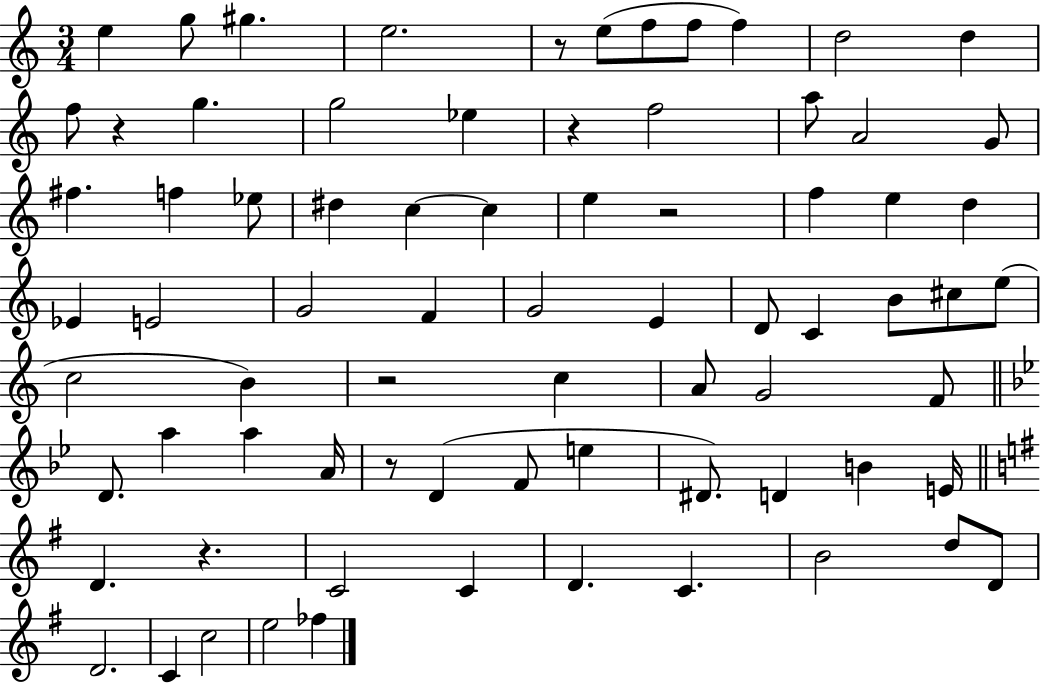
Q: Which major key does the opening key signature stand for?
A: C major